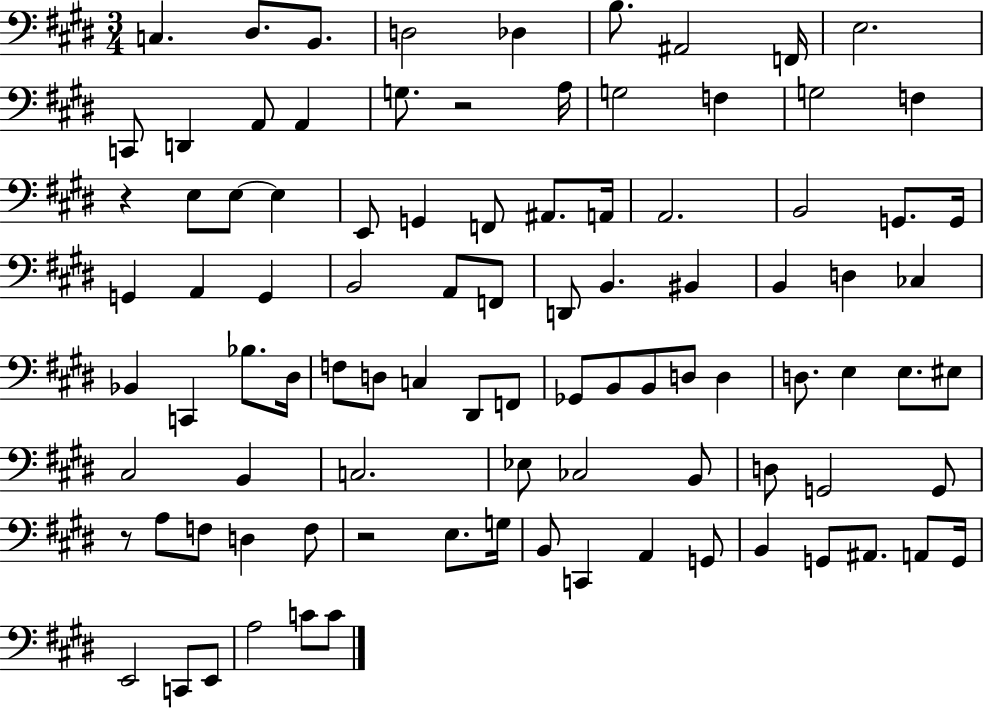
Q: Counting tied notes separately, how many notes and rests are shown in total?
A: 95